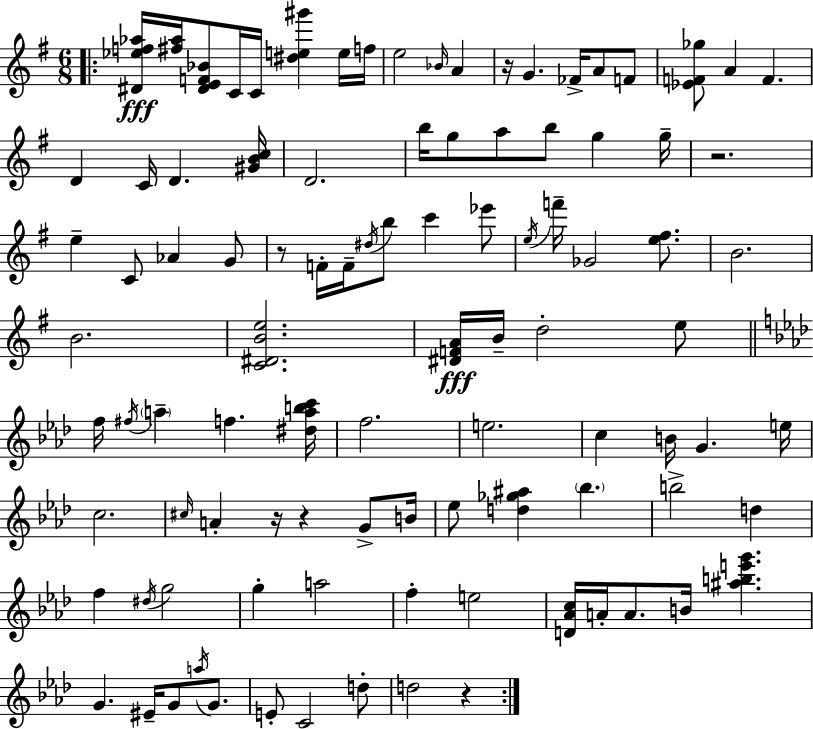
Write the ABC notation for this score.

X:1
T:
M:6/8
L:1/8
K:G
|: !fff![^D_e=f_a]/2 [^f_a]/2 [^D=E=F_B] C/2 C/2 [^d=e^g']2 =e/2 =f/2 | e4 {_B/2} A2 | z/2 G3 !accent!_F/2 A =F | [_E=F_g] A2 =F3 |
D2 C/2 D3 [^GBc]/2 | D6 | b/2 g a b g2 !tenuto!g/2 | z6 |
!tenuto!e2 C _A2 G | z .=F/2 !tenuto!=F/2 {/^d/2} b c'2 _e' | {/e/2} !tenuto!=f'/2 _G4 [e^f]3/2 | B6 |
B6 | [C^DBe]6 | !fff![^D=FA]/2 !tenuto!B/2 .=d4 e ||
K:Ab
f/2 {/^f/2} !tenuto!=a2 =f3 [^d=a=bc']/2 | f6 | =e6 | c2 =B/2 G3 =e/2 |
c6 | {^c/2} .=A2 z/2 z2 !accent!G =B/2 | e [=d_g^a]2 b3 | !accent!=b4 =d2 |
f2 {/^d/2} g4 | .g2 =a4 | .f2 =e4 | [=DAc]/2 .=A/2 =A3/2 =B/2 [^a=b=e'g']3 |
G3 !tenuto!^E/2 G {/=a/2} G3/2 | .=E C4 .=d | =d4 z2 :|